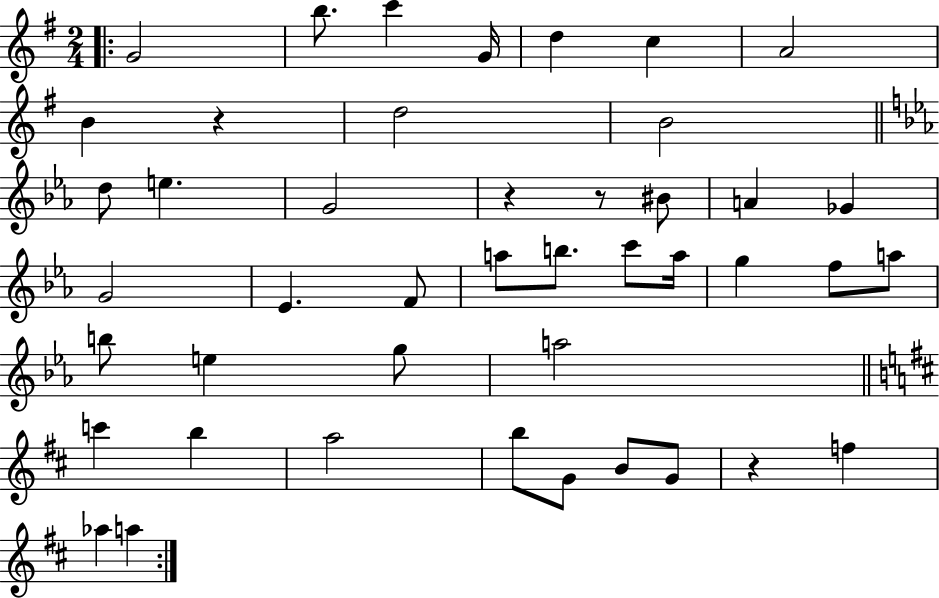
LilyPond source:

{
  \clef treble
  \numericTimeSignature
  \time 2/4
  \key g \major
  \repeat volta 2 { \bar ".|:" g'2 | b''8. c'''4 g'16 | d''4 c''4 | a'2 | \break b'4 r4 | d''2 | b'2 | \bar "||" \break \key c \minor d''8 e''4. | g'2 | r4 r8 bis'8 | a'4 ges'4 | \break g'2 | ees'4. f'8 | a''8 b''8. c'''8 a''16 | g''4 f''8 a''8 | \break b''8 e''4 g''8 | a''2 | \bar "||" \break \key d \major c'''4 b''4 | a''2 | b''8 g'8 b'8 g'8 | r4 f''4 | \break aes''4 a''4 | }
}